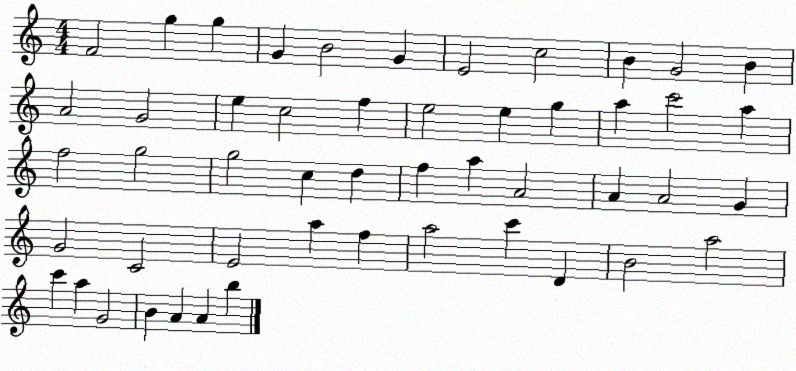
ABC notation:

X:1
T:
M:4/4
L:1/8
K:C
F4 g2 g2 | G2 B4 G2 | E4 c4 | B2 G4 B2 |
A4 G4 | e2 c4 f2 | e4 e2 g2 | a2 c'4 a2 |
f4 g4 | g4 c2 d2 | f2 a2 A4 | A2 A4 G2 |
G4 C4 | E4 a2 f2 | a4 c'2 D2 | B4 a4 |
c'2 a2 G4 | B2 A2 A2 b2 |]